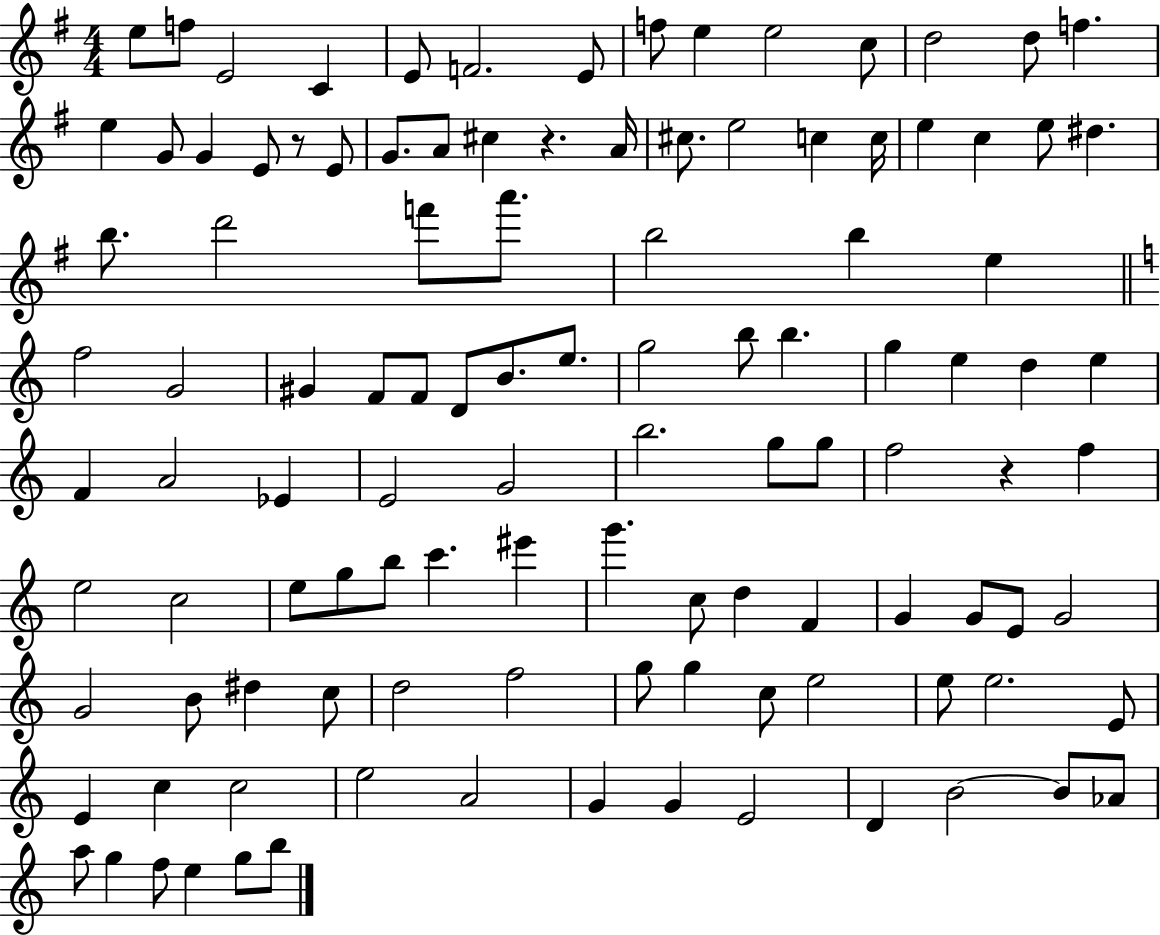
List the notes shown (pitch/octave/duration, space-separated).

E5/e F5/e E4/h C4/q E4/e F4/h. E4/e F5/e E5/q E5/h C5/e D5/h D5/e F5/q. E5/q G4/e G4/q E4/e R/e E4/e G4/e. A4/e C#5/q R/q. A4/s C#5/e. E5/h C5/q C5/s E5/q C5/q E5/e D#5/q. B5/e. D6/h F6/e A6/e. B5/h B5/q E5/q F5/h G4/h G#4/q F4/e F4/e D4/e B4/e. E5/e. G5/h B5/e B5/q. G5/q E5/q D5/q E5/q F4/q A4/h Eb4/q E4/h G4/h B5/h. G5/e G5/e F5/h R/q F5/q E5/h C5/h E5/e G5/e B5/e C6/q. E#6/q G6/q. C5/e D5/q F4/q G4/q G4/e E4/e G4/h G4/h B4/e D#5/q C5/e D5/h F5/h G5/e G5/q C5/e E5/h E5/e E5/h. E4/e E4/q C5/q C5/h E5/h A4/h G4/q G4/q E4/h D4/q B4/h B4/e Ab4/e A5/e G5/q F5/e E5/q G5/e B5/e